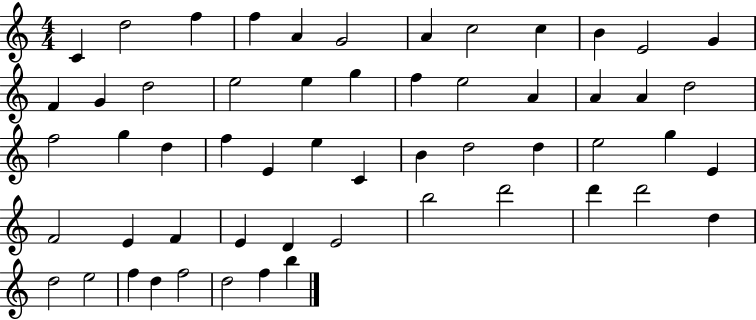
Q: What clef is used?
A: treble